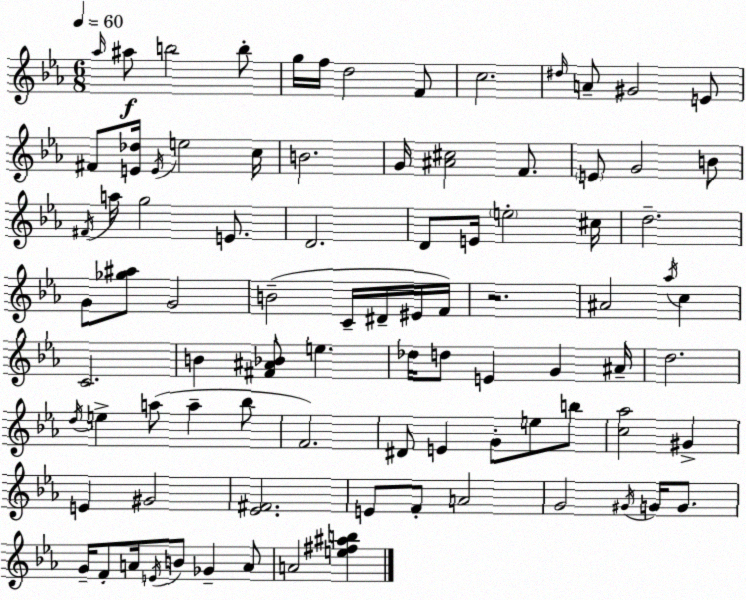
X:1
T:
M:6/8
L:1/8
Q:1/4=60
K:Cm
{a/2} !f!^a =b4 .=b | g/2 f/2 d4 F | c6 | {^d/2} !tenuto!=A ^G4 =E |
^F [=E_d]/2 {/=E/2} =e4 c/2 | =B6 | G/2 [^A^c]4 F3/2 | =E G4 =B |
{/^F/2} =a/2 g4 =E3/2 | D6 | D =E/2 .=e4 ^c/2 | !tenuto!d6 |
G [_g^a] =G4 | (!tenuto!=B4 !tenuto!C/2 !tenuto!^D/2 ^E/2 F/2) | z6 | ^A4 {/_a/2} c2 |
C6 | =B2 [^F^A_B] =e3 | _d/2 =d =E2 G2 !tenuto!^A/2 | d6 |
{/d/2} !accent!=e2 (=a !tenuto!=a2 b | F6) | ^D =E2 .G =e =b | [ca]4 !accent!^G2 |
=E2 ^G4 | [E^F]6 | =E .F =A4 | G4 {/^G/2} =G/2 =G3/2 |
!tenuto!G/2 .F =A/2 {/=E/2} =B !tenuto!_G2 =A | =A4 [=e^f^a=b]2 |]